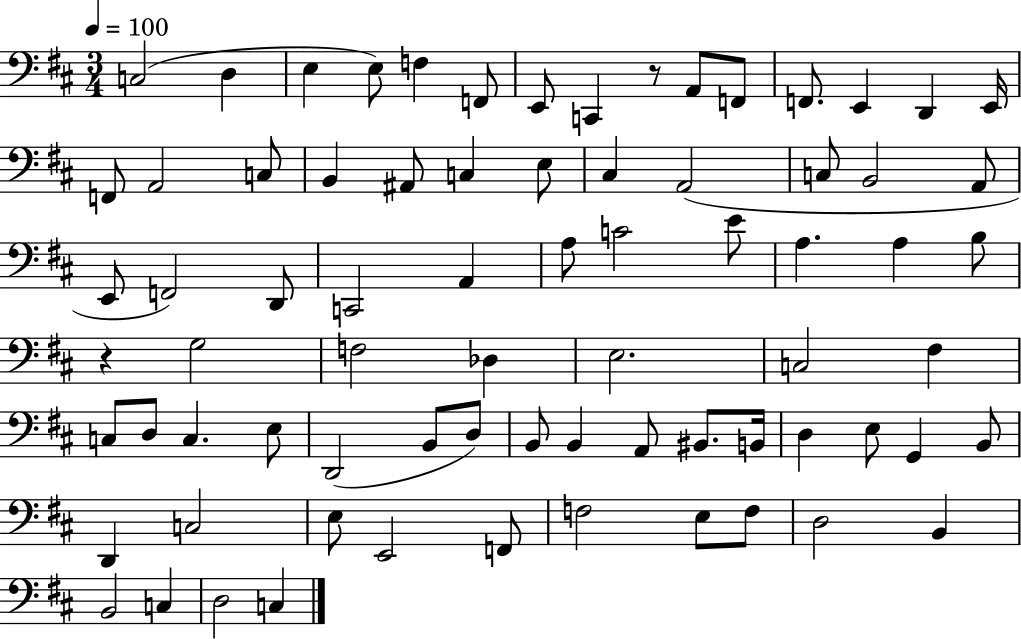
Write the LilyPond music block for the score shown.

{
  \clef bass
  \numericTimeSignature
  \time 3/4
  \key d \major
  \tempo 4 = 100
  c2( d4 | e4 e8) f4 f,8 | e,8 c,4 r8 a,8 f,8 | f,8. e,4 d,4 e,16 | \break f,8 a,2 c8 | b,4 ais,8 c4 e8 | cis4 a,2( | c8 b,2 a,8 | \break e,8 f,2) d,8 | c,2 a,4 | a8 c'2 e'8 | a4. a4 b8 | \break r4 g2 | f2 des4 | e2. | c2 fis4 | \break c8 d8 c4. e8 | d,2( b,8 d8) | b,8 b,4 a,8 bis,8. b,16 | d4 e8 g,4 b,8 | \break d,4 c2 | e8 e,2 f,8 | f2 e8 f8 | d2 b,4 | \break b,2 c4 | d2 c4 | \bar "|."
}